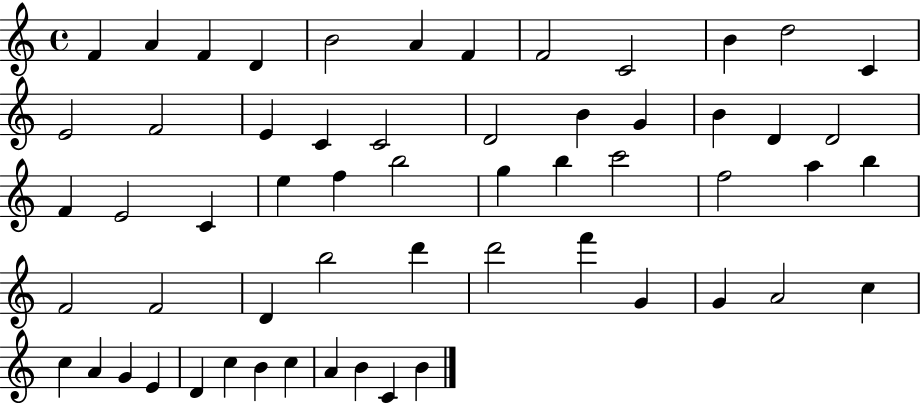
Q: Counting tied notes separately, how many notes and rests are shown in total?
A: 58